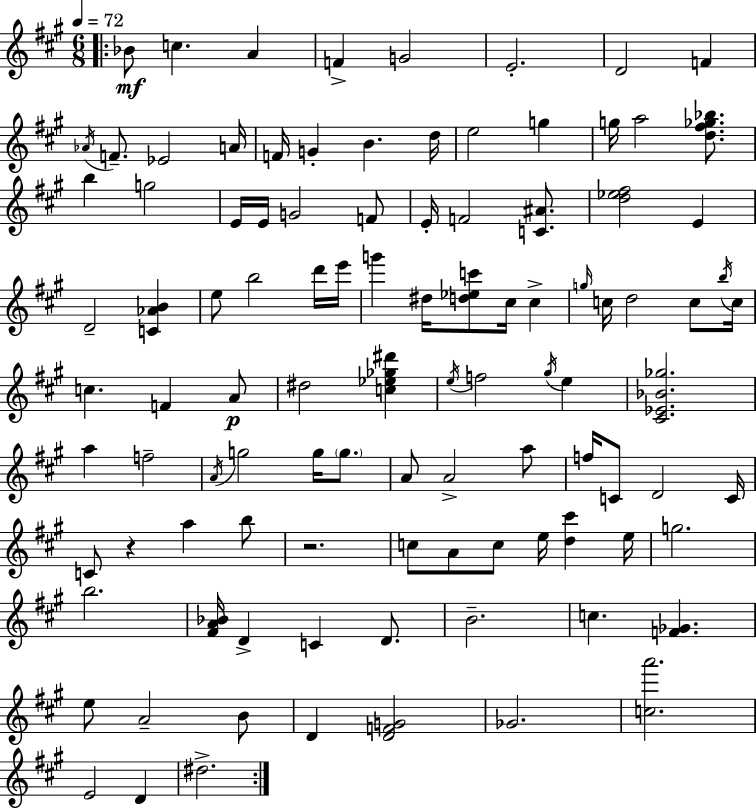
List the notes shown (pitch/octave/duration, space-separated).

Bb4/e C5/q. A4/q F4/q G4/h E4/h. D4/h F4/q {Ab4/s} F4/e. Eb4/h A4/s F4/s G4/q B4/q. D5/s E5/h G5/q G5/s A5/h [D5,F#5,Gb5,Bb5]/e. B5/q G5/h E4/s E4/s G4/h F4/e E4/s F4/h [C4,A#4]/e. [D5,Eb5,F#5]/h E4/q D4/h [C4,Ab4,B4]/q E5/e B5/h D6/s E6/s G6/q D#5/s [D5,Eb5,C6]/e C#5/s C#5/q {G5/s} C5/s D5/h C5/e {B5/s} C5/s C5/q. F4/q A4/e D#5/h [C5,Eb5,Gb5,D#6]/q {E5/s} F5/h {G#5/s} E5/q [C#4,Eb4,Bb4,Gb5]/h. A5/q F5/h {A4/s} G5/h G5/s G5/e. A4/e A4/h A5/e F5/s C4/e D4/h C4/s C4/e R/q A5/q B5/e R/h. C5/e A4/e C5/e E5/s [D5,C#6]/q E5/s G5/h. B5/h. [F#4,A4,Bb4]/s D4/q C4/q D4/e. B4/h. C5/q. [F4,Gb4]/q. E5/e A4/h B4/e D4/q [D4,F4,G4]/h Gb4/h. [C5,A6]/h. E4/h D4/q D#5/h.